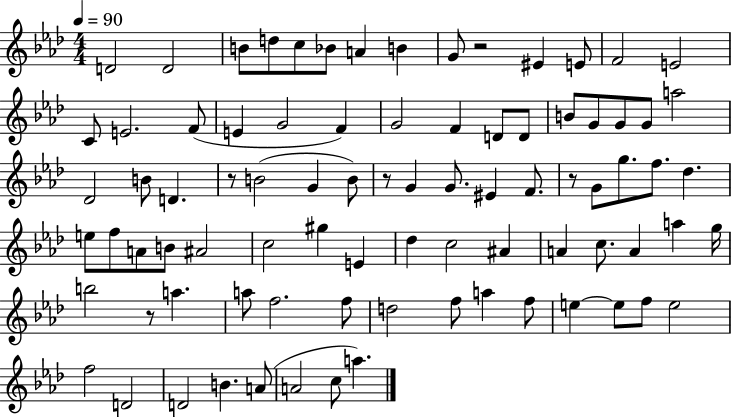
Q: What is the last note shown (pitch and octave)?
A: A5